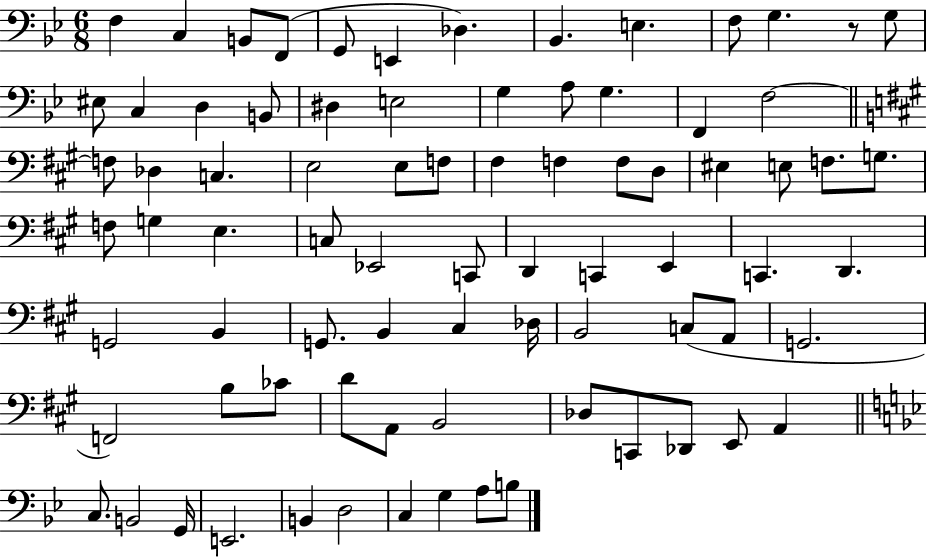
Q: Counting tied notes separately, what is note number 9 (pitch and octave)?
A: E3